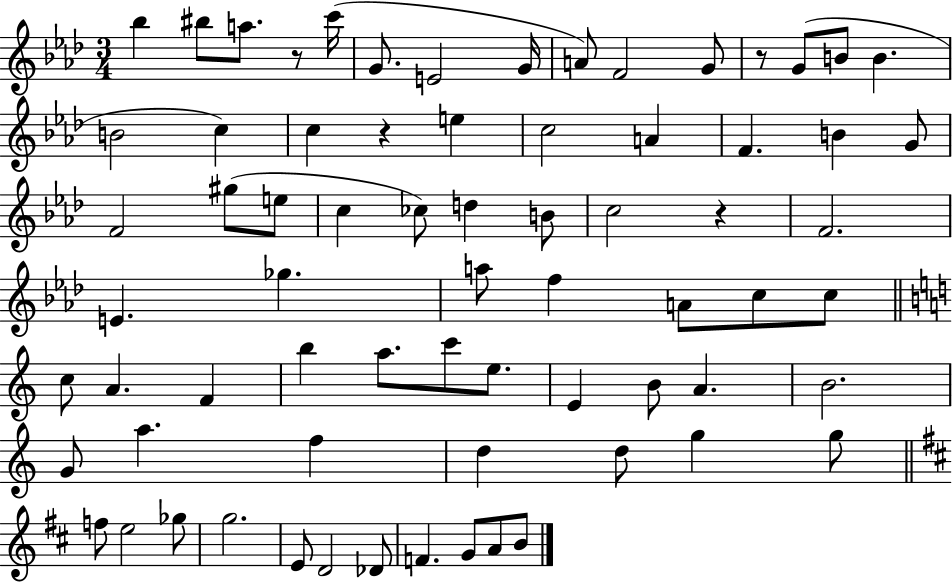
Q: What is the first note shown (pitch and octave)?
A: Bb5